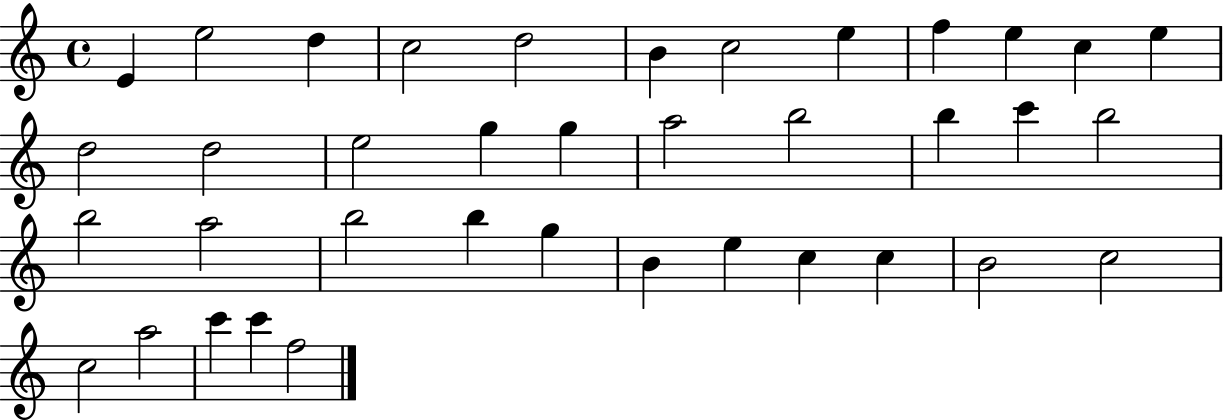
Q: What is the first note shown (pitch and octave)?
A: E4